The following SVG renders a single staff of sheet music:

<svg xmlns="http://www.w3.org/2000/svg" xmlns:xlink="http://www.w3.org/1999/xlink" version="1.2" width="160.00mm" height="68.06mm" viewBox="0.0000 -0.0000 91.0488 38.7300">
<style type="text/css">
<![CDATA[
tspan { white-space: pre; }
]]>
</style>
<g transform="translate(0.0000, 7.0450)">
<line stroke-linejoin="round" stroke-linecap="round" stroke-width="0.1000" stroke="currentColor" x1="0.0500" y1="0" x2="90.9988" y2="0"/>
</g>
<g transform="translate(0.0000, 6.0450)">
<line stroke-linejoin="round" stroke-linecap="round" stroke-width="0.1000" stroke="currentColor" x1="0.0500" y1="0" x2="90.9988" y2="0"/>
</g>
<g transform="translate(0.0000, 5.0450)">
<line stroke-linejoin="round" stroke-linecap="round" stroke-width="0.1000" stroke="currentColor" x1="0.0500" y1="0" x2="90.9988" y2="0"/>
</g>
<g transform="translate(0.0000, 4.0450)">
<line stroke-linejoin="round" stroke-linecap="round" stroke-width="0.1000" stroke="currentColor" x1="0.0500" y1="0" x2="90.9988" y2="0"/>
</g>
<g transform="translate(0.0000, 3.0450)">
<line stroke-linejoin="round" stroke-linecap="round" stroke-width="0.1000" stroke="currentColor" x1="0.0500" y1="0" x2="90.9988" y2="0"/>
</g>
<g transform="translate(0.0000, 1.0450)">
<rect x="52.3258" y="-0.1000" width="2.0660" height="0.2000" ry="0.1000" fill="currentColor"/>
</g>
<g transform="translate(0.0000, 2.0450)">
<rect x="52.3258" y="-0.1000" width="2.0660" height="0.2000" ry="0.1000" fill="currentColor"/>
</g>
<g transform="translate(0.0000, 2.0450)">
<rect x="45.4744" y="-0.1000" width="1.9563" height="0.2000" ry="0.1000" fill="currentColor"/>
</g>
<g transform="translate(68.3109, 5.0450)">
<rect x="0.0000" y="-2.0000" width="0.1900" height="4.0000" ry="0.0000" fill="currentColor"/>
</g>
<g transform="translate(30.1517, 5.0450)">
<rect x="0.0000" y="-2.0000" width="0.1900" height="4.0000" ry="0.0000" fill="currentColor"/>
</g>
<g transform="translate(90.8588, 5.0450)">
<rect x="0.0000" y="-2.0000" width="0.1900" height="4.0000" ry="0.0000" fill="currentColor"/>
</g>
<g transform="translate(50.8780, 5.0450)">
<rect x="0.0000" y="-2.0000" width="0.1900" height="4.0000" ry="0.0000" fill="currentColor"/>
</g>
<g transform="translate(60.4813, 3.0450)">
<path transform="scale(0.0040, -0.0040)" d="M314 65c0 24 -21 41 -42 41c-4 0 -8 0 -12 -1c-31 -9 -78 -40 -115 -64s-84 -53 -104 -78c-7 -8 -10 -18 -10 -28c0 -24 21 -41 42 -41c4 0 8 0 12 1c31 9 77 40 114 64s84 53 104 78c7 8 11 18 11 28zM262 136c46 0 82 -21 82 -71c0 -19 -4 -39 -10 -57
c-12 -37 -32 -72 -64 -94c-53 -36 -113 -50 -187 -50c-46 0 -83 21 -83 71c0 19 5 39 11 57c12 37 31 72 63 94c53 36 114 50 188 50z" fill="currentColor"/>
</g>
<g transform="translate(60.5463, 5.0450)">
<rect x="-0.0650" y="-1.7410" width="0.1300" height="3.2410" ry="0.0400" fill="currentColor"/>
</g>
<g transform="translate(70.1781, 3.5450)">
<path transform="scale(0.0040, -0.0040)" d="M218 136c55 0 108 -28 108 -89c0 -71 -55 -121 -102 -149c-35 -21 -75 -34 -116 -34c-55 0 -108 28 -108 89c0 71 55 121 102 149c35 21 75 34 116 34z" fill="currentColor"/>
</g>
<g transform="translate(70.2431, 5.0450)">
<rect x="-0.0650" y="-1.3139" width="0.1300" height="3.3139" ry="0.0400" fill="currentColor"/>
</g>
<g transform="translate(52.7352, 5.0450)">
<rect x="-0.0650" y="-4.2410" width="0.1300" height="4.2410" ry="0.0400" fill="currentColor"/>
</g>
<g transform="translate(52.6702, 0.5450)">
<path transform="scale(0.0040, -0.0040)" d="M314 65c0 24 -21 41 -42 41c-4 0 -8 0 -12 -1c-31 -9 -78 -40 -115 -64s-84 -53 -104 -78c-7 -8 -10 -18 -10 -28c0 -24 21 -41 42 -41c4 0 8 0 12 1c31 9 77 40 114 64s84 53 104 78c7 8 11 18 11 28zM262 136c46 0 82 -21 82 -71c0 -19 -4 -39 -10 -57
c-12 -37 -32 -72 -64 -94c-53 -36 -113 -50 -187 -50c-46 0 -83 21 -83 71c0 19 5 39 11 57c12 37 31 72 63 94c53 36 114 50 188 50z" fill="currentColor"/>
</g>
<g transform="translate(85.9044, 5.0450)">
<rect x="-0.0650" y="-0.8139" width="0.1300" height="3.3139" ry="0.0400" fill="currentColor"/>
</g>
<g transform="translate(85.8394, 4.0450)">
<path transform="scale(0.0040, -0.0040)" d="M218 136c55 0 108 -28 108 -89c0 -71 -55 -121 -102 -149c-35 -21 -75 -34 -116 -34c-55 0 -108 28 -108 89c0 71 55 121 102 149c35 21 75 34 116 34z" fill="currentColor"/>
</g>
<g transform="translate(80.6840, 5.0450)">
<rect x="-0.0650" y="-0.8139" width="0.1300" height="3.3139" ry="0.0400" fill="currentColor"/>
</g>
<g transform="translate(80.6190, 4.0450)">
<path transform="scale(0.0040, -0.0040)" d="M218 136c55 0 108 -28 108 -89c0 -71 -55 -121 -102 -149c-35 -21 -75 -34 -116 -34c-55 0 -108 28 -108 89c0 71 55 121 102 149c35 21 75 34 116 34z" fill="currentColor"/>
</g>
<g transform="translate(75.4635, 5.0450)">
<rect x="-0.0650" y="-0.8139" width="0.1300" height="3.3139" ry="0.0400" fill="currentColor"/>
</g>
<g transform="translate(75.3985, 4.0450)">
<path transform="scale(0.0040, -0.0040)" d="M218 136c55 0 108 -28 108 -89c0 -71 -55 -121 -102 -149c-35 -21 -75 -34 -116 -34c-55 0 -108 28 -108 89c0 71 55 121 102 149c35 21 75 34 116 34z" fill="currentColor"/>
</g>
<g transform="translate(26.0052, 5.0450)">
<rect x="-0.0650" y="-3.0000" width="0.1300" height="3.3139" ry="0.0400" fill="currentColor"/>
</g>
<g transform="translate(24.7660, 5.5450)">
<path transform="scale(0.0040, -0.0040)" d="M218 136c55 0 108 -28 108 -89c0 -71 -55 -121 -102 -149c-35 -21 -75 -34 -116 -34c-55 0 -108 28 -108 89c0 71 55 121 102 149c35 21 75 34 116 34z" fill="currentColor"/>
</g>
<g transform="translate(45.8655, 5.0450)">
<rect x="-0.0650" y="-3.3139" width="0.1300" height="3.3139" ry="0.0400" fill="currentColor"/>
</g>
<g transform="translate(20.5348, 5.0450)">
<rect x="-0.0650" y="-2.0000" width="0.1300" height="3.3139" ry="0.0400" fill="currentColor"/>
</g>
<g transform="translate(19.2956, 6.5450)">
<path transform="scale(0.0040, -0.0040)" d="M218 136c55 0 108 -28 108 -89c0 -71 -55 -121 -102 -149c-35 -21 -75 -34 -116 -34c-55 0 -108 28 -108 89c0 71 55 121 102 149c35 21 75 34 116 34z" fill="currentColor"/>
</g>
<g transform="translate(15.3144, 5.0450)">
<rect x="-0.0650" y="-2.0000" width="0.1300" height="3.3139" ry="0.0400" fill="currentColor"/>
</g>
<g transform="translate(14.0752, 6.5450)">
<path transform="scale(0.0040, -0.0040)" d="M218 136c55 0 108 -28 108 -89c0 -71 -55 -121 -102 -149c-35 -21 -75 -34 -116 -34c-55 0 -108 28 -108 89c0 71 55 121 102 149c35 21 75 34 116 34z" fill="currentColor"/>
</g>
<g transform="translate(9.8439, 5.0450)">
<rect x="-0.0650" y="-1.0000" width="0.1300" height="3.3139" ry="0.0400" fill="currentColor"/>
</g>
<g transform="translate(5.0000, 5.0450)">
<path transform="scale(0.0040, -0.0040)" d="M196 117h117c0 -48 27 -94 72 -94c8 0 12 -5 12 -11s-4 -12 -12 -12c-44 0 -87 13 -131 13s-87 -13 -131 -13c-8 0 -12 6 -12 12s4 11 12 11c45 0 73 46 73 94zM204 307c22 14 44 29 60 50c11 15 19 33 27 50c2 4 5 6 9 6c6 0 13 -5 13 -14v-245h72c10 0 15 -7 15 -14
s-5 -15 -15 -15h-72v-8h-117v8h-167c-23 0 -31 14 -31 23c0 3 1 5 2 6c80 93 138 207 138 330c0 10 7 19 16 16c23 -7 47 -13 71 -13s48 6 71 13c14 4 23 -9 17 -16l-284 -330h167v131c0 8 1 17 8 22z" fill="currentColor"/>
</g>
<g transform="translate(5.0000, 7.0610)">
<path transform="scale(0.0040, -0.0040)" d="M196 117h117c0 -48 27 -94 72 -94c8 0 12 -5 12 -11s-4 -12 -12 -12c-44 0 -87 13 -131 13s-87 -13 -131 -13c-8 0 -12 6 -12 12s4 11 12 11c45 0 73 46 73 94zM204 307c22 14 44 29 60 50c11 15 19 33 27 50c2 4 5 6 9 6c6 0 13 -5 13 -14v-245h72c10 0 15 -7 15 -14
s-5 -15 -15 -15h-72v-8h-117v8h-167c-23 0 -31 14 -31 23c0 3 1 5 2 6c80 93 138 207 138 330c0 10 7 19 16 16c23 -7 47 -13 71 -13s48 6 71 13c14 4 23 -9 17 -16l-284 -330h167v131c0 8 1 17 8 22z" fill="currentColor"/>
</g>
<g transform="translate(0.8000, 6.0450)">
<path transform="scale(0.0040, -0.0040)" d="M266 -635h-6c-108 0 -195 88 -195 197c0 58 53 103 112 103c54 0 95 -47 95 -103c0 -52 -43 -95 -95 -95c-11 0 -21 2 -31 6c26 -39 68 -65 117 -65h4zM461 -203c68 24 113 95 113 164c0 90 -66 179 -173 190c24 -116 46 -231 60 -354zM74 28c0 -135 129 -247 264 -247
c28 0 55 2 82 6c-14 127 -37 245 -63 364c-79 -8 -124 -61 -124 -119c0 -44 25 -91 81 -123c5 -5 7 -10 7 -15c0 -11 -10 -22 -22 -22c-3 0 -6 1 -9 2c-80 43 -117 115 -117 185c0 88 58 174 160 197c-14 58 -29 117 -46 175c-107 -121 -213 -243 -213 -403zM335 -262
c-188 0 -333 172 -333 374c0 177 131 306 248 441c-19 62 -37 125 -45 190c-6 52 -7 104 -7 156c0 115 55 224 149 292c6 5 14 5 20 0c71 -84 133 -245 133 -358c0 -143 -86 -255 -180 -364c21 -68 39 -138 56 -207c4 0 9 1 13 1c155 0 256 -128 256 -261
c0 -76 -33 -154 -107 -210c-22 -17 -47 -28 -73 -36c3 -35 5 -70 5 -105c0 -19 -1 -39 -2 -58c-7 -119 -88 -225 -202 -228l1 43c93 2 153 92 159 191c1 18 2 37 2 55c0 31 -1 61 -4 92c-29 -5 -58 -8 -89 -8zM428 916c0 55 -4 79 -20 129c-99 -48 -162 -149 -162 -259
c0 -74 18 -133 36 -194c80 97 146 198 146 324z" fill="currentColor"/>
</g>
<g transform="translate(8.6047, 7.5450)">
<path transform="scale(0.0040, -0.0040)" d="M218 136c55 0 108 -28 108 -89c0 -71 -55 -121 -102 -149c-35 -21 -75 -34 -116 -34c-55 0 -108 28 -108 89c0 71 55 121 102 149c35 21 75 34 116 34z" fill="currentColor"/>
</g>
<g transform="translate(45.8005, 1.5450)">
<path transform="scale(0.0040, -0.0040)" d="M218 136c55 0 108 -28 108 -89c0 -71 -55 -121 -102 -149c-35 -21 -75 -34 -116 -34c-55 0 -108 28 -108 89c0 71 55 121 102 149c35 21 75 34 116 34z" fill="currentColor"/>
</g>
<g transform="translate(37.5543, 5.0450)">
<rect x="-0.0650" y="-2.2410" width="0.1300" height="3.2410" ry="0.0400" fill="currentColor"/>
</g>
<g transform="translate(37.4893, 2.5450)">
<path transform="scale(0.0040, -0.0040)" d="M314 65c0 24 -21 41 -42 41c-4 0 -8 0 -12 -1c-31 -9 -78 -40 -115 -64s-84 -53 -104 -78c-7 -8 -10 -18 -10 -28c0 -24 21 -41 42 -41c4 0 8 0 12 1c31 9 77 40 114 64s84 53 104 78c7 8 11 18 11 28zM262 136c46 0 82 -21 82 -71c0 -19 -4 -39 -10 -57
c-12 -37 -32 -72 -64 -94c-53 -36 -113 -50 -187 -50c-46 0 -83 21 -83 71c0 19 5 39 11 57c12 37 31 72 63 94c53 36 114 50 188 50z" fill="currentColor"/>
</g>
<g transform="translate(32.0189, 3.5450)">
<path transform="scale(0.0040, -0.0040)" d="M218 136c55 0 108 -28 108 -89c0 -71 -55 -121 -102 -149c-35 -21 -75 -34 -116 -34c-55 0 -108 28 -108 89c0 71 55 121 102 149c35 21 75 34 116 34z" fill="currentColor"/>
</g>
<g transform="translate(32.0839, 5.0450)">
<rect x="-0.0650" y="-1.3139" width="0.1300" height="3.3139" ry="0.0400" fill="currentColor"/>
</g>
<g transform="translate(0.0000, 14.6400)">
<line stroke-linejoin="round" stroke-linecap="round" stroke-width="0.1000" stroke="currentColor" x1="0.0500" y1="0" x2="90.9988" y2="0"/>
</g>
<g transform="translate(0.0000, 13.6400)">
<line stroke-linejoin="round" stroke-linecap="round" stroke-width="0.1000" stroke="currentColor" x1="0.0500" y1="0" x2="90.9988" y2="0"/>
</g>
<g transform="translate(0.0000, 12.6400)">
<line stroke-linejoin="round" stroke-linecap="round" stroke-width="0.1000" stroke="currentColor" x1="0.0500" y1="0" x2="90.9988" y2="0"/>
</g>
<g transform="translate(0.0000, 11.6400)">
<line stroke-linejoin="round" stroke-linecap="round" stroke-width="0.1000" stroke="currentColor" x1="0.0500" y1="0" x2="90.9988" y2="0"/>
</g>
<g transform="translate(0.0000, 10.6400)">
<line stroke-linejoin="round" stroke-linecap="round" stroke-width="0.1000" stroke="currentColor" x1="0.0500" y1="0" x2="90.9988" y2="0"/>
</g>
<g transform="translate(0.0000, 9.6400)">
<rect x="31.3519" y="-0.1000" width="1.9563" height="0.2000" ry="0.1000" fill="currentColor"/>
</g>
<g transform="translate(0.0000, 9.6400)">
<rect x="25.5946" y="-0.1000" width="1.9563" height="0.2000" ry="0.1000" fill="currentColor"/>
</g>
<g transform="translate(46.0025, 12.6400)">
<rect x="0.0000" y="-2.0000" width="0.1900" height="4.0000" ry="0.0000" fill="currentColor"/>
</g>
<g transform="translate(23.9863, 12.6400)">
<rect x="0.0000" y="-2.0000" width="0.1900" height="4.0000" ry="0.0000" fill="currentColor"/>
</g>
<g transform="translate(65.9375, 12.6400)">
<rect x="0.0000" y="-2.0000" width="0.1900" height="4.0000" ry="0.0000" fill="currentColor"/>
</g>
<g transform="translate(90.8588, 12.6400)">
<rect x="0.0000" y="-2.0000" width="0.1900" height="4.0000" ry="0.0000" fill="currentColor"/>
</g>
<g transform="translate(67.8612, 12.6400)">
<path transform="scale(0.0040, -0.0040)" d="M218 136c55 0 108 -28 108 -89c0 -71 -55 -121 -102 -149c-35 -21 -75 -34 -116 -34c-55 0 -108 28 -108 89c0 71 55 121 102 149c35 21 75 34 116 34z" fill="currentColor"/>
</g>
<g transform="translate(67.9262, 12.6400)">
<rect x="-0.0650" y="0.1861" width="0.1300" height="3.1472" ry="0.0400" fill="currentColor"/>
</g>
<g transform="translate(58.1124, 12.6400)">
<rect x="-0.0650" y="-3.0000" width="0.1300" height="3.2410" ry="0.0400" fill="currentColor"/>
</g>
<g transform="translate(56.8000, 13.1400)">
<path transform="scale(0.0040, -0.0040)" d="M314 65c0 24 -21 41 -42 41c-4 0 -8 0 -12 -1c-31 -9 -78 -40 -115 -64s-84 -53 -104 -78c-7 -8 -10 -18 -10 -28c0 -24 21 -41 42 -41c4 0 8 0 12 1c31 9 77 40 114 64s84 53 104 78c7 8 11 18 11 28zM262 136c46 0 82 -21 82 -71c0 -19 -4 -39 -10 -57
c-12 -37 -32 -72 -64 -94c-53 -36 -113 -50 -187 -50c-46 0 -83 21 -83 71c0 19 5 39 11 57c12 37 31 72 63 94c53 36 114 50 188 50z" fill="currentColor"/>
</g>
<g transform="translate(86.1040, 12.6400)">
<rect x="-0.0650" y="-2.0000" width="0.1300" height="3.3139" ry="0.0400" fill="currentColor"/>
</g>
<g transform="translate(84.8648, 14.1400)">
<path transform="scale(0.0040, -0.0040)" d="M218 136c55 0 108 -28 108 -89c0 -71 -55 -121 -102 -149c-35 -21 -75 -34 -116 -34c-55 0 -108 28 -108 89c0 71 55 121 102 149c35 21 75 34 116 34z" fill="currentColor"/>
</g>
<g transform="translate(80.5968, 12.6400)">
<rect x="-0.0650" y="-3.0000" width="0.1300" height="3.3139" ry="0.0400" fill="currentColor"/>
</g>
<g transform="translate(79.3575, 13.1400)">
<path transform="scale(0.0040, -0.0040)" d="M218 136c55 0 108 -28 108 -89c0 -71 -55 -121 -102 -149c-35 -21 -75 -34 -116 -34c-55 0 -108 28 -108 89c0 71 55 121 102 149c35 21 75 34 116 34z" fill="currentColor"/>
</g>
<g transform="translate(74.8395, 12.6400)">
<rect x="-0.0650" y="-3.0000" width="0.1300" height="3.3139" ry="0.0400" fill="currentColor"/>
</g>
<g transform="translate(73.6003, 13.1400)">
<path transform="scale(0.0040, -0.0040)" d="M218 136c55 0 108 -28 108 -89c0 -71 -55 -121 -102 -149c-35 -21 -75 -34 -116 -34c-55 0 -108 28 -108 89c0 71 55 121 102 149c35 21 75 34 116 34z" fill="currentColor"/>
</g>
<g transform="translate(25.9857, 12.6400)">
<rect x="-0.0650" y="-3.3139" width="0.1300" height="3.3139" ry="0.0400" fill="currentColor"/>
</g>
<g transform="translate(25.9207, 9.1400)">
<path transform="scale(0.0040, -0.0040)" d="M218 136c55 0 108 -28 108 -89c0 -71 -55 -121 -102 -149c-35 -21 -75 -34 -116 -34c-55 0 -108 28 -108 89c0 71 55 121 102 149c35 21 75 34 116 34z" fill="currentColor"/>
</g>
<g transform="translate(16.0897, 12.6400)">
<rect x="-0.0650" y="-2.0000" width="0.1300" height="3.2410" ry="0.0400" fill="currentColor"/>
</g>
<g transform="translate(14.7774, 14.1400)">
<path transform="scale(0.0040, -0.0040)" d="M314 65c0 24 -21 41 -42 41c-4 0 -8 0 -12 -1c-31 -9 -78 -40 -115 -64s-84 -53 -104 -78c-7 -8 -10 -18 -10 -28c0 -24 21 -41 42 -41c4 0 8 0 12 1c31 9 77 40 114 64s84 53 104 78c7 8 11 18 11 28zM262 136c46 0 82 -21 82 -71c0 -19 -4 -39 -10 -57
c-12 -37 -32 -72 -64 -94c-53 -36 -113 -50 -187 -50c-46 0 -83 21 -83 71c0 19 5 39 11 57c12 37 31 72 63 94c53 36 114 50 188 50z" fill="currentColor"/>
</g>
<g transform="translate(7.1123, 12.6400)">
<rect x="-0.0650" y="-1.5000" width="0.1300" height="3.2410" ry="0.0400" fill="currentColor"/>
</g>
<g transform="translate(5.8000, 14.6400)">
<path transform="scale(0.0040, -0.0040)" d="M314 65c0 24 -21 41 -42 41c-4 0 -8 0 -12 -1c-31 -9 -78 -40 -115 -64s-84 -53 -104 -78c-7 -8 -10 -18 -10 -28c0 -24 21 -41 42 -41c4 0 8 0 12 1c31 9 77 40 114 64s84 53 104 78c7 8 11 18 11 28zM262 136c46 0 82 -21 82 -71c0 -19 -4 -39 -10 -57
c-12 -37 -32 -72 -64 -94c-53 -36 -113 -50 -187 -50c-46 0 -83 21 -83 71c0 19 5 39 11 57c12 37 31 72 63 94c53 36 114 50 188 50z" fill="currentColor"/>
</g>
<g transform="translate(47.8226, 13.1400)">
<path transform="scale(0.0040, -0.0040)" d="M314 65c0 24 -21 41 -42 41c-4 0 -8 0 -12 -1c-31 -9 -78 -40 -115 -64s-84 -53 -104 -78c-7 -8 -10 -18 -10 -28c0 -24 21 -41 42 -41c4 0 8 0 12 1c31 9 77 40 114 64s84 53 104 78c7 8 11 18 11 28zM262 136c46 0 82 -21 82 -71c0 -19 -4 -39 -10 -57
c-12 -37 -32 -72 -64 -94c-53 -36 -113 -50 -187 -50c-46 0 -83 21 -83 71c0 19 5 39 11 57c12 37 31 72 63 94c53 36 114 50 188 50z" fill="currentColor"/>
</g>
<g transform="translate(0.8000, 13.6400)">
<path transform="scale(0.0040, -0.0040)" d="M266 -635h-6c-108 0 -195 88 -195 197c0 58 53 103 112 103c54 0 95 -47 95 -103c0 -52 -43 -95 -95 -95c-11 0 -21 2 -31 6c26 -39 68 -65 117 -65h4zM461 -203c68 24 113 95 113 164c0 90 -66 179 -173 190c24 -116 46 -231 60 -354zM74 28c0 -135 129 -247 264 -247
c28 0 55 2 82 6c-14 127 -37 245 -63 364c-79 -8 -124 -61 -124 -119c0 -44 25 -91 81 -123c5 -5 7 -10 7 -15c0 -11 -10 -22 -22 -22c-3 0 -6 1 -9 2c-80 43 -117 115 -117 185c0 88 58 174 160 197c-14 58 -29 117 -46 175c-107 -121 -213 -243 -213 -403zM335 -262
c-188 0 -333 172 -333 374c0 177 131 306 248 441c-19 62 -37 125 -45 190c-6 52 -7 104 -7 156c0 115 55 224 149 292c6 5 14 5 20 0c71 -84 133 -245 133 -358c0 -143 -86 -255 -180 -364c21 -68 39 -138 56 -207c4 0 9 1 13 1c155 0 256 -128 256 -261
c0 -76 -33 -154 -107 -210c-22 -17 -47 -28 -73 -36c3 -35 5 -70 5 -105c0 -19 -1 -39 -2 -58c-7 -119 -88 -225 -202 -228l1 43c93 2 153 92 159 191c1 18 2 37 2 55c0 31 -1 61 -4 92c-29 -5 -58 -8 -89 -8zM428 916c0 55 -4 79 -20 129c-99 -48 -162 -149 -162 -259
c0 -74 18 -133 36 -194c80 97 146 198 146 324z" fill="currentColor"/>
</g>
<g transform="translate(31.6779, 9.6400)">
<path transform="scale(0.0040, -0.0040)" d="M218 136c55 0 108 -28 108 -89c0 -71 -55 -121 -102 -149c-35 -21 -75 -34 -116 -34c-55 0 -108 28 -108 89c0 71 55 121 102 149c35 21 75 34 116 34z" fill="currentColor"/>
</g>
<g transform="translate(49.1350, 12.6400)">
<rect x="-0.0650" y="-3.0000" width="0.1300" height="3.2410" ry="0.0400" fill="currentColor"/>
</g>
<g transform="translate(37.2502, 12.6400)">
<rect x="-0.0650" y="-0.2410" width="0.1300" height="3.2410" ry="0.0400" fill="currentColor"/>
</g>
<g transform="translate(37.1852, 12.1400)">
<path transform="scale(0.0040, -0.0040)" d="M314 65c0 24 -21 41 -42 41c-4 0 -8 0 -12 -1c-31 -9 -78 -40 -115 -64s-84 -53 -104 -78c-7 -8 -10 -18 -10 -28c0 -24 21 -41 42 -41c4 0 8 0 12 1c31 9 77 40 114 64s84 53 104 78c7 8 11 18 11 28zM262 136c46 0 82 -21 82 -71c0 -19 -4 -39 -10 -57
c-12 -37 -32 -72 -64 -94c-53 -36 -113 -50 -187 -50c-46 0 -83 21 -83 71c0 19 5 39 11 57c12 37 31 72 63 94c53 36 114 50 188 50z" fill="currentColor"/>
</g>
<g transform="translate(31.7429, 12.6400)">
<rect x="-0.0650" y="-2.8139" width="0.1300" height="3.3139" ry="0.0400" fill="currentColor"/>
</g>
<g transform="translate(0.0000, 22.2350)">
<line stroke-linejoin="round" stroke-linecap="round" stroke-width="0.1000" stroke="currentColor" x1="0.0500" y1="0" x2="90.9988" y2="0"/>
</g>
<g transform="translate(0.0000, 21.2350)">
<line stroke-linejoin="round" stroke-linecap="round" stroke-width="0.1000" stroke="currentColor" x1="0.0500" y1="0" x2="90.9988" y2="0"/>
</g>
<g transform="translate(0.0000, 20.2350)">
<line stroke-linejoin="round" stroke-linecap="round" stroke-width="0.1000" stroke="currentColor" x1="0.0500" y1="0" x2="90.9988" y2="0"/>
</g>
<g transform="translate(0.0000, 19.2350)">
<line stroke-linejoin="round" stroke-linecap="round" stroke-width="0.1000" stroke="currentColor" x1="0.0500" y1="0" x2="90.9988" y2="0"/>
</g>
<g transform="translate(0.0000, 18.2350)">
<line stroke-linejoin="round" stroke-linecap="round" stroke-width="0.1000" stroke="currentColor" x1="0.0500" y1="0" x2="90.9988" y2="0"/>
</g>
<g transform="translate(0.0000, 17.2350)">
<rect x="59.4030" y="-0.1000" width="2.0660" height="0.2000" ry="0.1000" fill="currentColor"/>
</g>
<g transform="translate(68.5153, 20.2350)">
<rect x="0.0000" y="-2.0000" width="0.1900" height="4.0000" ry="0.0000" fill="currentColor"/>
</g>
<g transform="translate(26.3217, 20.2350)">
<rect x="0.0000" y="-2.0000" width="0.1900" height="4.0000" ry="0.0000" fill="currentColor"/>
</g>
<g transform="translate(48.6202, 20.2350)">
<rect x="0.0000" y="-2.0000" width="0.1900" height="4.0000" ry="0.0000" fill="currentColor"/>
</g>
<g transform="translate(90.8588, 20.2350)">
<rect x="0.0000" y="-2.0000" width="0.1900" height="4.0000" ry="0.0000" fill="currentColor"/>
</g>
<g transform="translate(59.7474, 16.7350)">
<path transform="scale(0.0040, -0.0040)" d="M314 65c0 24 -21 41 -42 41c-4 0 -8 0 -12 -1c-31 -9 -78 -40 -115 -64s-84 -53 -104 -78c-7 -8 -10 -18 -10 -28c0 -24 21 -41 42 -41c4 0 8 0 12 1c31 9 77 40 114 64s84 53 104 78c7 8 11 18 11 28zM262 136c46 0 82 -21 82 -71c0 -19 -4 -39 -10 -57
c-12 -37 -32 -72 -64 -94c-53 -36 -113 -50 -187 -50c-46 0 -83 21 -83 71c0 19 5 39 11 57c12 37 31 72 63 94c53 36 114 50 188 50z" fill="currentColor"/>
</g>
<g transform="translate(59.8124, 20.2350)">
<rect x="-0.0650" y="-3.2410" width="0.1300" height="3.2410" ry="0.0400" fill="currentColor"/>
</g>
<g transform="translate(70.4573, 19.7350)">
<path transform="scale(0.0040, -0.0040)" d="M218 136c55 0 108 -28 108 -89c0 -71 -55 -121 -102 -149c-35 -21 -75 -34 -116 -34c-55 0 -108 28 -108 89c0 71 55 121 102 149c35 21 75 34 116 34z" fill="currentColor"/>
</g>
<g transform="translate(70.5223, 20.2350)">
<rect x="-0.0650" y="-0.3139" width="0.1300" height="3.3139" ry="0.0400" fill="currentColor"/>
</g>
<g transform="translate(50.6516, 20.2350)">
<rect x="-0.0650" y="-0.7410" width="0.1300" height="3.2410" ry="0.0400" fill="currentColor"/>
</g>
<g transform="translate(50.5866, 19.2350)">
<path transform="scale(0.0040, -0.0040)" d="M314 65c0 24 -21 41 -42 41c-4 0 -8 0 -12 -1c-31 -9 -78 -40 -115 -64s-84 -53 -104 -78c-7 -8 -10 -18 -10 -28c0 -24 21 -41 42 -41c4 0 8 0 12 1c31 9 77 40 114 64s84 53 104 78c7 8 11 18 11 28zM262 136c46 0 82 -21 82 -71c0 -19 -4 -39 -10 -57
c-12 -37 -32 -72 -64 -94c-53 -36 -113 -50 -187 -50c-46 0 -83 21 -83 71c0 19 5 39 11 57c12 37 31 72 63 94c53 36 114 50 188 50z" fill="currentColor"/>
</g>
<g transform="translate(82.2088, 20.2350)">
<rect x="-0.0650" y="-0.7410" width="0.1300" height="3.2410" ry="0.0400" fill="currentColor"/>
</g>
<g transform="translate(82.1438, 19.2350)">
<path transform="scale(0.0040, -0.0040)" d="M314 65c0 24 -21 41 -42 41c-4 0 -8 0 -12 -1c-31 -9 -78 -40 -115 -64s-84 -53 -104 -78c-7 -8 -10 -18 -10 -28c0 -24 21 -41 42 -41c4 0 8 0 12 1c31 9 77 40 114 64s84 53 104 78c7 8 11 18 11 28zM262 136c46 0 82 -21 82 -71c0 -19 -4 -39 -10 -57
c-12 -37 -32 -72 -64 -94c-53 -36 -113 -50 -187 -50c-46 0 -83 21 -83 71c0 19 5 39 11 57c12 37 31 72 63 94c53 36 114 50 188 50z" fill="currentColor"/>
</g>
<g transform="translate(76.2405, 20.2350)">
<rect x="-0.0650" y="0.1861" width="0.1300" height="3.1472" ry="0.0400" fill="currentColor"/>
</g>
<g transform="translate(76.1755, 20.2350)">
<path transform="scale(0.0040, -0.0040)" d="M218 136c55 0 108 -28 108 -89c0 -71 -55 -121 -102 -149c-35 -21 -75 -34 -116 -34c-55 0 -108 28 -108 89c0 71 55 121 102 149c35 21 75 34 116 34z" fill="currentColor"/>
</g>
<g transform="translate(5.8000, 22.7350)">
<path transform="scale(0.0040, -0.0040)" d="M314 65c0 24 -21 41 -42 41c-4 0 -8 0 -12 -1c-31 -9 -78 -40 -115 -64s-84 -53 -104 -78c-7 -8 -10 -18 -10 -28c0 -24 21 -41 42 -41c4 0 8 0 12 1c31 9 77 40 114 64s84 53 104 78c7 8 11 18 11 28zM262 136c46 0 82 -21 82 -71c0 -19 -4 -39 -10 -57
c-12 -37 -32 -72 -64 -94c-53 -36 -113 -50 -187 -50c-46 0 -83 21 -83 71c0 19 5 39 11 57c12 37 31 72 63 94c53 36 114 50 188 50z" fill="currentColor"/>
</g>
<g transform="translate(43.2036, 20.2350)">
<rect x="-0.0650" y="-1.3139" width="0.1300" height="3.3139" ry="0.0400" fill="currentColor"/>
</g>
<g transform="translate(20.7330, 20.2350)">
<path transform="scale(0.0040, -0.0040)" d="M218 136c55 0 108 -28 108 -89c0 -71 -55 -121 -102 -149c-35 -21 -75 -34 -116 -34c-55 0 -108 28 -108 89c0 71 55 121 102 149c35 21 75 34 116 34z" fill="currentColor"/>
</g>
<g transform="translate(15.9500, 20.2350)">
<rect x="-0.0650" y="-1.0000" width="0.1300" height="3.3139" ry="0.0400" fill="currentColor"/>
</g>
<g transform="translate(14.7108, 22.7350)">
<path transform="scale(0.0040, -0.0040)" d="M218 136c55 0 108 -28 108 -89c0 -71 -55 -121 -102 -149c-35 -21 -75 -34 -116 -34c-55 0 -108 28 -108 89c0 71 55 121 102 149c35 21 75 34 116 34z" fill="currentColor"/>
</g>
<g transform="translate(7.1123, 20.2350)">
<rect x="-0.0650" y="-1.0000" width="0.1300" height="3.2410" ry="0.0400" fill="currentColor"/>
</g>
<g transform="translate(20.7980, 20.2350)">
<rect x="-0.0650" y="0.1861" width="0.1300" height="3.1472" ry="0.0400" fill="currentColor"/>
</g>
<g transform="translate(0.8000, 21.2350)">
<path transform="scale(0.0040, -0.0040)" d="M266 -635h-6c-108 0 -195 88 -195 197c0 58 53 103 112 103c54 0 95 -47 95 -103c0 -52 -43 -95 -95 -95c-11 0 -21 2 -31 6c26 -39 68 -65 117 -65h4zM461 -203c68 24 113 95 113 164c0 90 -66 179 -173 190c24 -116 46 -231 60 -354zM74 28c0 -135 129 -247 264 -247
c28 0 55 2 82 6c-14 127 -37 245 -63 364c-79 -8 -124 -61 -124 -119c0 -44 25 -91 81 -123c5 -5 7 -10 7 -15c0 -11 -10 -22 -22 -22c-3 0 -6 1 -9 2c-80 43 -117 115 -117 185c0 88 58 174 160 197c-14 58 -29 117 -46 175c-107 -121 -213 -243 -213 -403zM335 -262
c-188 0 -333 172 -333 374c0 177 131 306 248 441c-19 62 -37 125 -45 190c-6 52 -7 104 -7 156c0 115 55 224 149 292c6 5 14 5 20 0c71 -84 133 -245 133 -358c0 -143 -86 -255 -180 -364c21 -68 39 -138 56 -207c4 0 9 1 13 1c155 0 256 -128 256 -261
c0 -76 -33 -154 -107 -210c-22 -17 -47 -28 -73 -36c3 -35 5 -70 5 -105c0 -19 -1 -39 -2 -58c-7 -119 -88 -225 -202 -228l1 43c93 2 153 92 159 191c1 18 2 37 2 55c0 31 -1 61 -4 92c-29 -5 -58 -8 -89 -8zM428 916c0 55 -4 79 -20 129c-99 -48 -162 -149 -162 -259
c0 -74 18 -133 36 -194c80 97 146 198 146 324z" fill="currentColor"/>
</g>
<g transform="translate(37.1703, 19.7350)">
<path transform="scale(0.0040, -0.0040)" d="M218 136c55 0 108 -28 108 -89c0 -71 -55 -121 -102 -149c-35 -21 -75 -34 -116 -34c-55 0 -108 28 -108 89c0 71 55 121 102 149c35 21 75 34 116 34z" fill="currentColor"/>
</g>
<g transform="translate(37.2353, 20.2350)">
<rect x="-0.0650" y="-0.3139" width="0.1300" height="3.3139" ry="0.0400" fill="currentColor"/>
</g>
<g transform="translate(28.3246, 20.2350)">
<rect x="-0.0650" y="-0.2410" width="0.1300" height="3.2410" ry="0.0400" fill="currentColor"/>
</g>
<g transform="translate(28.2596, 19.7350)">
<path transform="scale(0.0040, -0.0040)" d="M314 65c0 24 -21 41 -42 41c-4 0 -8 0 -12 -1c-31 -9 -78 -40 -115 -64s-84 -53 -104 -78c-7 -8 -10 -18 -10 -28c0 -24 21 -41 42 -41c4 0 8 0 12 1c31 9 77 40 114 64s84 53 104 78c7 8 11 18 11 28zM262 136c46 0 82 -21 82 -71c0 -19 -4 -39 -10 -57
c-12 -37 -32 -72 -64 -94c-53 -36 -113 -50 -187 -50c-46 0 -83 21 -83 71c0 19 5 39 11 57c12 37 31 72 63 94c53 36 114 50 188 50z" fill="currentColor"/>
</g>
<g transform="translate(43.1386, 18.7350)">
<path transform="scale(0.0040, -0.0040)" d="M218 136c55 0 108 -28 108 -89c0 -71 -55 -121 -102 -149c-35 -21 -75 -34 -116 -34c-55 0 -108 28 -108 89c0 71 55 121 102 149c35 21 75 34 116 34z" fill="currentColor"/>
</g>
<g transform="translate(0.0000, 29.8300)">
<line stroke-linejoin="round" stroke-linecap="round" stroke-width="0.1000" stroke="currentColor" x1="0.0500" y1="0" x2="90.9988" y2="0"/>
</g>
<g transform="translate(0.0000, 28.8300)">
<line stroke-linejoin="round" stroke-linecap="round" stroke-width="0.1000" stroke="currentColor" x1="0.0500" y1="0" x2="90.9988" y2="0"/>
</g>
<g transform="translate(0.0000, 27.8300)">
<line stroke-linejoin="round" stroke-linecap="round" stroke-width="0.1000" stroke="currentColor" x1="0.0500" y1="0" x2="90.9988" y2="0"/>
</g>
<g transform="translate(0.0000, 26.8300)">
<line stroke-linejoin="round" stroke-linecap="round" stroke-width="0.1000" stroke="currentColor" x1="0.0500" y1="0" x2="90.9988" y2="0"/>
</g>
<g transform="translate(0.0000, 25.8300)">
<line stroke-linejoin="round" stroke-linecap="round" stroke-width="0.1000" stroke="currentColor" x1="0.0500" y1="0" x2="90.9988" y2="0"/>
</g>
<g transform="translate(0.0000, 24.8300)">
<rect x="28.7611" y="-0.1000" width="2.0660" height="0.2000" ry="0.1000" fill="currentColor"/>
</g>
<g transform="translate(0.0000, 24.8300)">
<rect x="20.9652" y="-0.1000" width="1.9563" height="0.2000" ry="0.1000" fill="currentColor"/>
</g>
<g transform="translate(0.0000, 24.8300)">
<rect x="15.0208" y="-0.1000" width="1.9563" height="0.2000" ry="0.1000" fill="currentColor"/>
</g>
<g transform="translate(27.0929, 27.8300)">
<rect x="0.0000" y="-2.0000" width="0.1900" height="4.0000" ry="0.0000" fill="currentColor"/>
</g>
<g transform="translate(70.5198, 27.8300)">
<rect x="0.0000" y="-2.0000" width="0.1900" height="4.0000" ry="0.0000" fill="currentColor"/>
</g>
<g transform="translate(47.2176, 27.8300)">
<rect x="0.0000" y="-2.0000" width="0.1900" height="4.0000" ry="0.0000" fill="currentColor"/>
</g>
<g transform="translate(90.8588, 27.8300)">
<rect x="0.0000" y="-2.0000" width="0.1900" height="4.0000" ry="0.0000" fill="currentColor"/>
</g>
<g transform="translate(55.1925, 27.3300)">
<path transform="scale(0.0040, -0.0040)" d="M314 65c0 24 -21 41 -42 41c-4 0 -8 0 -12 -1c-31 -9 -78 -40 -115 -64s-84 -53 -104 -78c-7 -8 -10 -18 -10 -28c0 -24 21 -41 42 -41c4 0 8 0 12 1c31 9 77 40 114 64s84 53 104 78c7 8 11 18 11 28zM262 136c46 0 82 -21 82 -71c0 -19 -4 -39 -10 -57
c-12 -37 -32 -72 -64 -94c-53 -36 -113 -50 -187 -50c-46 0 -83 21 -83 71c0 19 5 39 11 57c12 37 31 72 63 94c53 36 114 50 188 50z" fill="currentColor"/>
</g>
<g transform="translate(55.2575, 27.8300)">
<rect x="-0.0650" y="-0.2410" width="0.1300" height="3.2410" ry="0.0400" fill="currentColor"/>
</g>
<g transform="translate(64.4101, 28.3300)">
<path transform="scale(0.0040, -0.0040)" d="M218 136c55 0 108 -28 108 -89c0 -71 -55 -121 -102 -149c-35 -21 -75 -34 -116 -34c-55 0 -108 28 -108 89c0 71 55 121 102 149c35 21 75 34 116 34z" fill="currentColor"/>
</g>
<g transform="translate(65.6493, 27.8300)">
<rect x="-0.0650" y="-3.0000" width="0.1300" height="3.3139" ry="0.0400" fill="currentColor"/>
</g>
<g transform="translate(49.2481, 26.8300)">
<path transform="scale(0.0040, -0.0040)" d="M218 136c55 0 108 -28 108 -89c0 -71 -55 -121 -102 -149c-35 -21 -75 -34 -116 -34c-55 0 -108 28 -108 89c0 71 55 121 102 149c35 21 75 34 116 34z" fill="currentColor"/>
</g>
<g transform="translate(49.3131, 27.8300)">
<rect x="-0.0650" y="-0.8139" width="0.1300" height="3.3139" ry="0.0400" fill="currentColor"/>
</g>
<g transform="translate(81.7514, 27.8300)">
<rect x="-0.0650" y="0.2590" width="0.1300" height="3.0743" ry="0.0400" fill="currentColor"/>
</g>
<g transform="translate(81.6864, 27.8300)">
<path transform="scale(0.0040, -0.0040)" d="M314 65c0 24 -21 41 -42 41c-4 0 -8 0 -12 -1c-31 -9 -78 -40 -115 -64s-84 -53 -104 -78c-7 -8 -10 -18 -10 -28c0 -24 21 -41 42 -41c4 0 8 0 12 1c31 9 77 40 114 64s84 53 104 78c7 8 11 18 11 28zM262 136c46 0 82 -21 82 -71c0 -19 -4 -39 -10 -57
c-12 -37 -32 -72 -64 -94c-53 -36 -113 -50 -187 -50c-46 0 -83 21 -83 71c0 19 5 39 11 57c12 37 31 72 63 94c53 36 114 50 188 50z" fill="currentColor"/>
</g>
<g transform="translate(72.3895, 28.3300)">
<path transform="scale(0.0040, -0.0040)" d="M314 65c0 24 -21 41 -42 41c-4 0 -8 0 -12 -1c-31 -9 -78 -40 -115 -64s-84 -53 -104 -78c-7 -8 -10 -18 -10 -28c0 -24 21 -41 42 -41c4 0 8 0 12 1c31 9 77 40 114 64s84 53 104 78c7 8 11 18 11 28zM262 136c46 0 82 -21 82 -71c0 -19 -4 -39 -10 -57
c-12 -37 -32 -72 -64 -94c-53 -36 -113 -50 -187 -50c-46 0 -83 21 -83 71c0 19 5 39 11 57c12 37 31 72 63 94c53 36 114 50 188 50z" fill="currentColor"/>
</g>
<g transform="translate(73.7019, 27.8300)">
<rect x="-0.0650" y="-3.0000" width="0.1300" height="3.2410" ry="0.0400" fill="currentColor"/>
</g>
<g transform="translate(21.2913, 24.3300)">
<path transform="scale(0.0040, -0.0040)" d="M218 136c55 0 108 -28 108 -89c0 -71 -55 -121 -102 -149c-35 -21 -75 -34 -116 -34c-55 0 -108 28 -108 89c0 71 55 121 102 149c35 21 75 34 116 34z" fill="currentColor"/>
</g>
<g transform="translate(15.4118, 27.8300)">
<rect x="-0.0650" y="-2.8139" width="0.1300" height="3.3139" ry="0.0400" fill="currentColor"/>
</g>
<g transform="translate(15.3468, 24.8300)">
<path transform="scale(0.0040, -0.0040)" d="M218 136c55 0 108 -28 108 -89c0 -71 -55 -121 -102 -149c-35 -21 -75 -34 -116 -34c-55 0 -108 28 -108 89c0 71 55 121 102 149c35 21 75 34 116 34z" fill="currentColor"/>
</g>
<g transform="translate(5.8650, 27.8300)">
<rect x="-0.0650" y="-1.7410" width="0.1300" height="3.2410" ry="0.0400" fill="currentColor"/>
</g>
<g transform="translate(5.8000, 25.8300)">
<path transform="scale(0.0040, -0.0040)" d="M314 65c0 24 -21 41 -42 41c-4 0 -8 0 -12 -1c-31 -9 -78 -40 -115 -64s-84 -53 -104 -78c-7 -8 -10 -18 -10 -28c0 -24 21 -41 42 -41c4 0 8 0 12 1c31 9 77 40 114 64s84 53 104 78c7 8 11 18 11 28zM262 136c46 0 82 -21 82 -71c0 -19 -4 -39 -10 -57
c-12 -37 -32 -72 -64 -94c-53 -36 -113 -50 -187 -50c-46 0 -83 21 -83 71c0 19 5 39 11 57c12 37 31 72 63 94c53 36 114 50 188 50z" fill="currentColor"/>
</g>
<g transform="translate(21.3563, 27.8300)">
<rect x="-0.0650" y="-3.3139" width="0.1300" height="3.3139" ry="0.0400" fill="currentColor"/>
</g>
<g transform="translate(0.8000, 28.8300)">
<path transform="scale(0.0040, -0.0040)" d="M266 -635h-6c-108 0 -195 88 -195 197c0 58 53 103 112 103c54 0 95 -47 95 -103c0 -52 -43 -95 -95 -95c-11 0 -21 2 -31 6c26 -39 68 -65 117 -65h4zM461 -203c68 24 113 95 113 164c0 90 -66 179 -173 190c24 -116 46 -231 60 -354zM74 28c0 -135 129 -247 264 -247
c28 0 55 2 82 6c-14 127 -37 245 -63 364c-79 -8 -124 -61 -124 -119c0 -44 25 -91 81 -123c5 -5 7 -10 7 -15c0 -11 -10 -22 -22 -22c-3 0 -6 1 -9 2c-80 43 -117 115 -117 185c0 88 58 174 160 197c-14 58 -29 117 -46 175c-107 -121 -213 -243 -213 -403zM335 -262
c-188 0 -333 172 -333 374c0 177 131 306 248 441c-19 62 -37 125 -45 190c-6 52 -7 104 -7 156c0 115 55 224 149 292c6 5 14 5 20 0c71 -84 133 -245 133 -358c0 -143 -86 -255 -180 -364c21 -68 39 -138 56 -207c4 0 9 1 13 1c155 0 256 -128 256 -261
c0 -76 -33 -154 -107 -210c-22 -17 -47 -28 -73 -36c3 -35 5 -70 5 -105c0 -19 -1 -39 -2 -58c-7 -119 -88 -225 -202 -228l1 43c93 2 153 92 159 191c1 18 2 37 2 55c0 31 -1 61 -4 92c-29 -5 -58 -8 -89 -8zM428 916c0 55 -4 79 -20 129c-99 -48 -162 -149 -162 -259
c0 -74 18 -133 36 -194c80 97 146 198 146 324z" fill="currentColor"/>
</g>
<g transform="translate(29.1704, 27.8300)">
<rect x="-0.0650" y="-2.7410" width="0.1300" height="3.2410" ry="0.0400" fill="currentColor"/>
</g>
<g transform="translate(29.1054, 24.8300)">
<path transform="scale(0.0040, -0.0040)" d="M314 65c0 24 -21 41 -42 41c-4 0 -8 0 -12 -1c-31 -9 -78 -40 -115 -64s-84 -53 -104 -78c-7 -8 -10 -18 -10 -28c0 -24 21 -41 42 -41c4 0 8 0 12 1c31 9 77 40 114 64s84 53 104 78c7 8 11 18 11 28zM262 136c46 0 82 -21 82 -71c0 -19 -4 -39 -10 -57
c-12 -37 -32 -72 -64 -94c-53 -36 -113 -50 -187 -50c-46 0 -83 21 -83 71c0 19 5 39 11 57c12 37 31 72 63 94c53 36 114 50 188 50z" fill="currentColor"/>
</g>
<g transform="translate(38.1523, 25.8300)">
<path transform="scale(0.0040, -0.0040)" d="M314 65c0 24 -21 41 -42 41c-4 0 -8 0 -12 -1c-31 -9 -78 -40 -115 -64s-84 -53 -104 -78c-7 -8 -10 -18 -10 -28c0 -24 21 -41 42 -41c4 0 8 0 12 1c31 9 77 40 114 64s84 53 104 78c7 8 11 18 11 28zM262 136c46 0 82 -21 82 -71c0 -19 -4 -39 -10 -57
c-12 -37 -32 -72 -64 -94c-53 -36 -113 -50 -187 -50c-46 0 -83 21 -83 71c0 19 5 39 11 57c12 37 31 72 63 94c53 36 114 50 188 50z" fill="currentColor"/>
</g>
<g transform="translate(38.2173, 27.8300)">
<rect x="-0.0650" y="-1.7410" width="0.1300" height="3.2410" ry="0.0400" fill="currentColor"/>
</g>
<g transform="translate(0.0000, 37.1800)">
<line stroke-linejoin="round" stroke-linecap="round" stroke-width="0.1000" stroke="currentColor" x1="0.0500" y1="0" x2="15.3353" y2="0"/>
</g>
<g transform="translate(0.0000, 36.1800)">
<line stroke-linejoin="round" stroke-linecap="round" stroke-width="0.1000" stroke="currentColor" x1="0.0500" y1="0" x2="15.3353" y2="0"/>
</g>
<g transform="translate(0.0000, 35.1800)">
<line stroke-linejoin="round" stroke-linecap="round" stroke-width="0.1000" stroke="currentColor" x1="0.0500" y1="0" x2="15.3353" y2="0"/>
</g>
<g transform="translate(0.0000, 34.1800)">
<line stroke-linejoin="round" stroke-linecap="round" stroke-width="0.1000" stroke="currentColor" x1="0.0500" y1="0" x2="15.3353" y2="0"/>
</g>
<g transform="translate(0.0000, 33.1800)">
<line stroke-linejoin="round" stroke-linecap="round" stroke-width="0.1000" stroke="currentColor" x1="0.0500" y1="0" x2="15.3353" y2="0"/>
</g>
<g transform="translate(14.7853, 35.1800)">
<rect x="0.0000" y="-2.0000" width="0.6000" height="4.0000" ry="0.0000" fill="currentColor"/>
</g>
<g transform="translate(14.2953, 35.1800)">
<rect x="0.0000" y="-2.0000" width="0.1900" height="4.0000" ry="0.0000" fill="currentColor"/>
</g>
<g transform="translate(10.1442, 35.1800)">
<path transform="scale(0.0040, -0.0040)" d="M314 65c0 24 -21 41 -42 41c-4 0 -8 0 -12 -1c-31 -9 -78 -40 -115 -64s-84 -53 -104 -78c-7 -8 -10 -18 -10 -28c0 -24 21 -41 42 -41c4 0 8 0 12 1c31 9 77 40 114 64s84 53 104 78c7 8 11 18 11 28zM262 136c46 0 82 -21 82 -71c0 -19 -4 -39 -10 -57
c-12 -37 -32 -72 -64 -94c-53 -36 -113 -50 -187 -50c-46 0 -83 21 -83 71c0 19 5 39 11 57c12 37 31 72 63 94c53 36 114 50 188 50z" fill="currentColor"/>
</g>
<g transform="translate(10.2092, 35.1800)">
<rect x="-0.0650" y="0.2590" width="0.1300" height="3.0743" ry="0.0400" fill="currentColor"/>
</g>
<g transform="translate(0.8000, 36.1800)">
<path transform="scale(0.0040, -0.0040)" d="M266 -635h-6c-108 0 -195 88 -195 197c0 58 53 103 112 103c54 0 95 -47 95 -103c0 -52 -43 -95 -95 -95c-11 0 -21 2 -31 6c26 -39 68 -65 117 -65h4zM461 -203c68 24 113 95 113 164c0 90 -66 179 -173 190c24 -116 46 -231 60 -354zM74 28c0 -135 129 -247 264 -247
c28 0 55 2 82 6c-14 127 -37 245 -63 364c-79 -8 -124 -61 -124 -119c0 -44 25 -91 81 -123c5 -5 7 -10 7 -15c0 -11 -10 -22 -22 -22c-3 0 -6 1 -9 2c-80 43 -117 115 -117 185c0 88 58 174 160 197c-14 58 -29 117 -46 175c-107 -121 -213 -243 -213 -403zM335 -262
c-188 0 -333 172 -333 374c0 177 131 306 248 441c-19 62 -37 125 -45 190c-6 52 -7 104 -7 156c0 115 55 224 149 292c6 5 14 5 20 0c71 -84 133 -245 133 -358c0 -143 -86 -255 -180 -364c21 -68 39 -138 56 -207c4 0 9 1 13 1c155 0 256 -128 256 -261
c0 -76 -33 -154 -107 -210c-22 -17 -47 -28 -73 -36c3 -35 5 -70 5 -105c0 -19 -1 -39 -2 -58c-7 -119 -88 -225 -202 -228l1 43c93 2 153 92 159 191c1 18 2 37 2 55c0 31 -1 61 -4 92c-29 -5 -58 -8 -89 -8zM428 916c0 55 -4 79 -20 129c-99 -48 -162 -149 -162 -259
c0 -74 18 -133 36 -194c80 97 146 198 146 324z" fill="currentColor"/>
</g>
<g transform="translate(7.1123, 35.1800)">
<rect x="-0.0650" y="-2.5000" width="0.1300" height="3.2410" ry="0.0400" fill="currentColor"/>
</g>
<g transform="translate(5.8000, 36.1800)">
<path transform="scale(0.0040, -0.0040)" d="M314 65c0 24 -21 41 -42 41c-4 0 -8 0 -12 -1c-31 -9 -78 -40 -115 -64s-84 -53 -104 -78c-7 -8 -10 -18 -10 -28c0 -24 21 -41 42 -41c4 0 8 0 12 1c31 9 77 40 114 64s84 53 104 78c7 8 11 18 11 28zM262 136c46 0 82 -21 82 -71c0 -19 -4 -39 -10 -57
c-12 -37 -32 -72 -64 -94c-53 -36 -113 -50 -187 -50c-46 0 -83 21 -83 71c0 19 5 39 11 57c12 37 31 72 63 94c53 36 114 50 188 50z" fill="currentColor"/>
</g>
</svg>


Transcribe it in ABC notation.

X:1
T:
M:4/4
L:1/8
K:C
D2 F2 F2 A2 | e2 g4 b2 | d'4 f4 | e2 d2 d2 d2 |
E4 F4 | b2 a2 c4 | A4 A4 | B2 A2 A2 F2 |
D4 D2 B2 | c4 c2 e2 | d4 b4 | c2 B2 d4 |
f4 a2 b2 | a4 f4 | d2 c4 A2 | A4 B4 |
G4 B4 |]